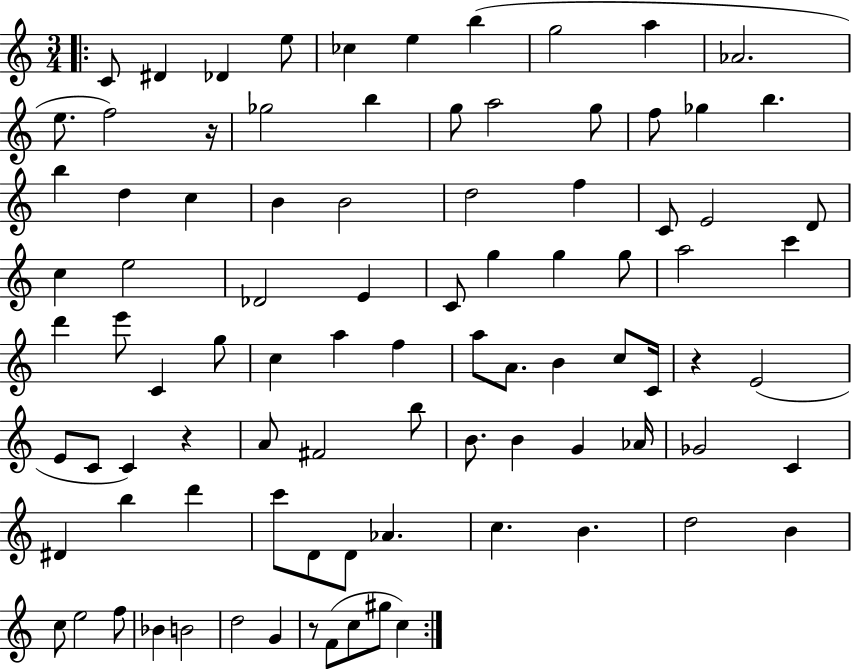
{
  \clef treble
  \numericTimeSignature
  \time 3/4
  \key c \major
  \repeat volta 2 { \bar ".|:" c'8 dis'4 des'4 e''8 | ces''4 e''4 b''4( | g''2 a''4 | aes'2. | \break e''8. f''2) r16 | ges''2 b''4 | g''8 a''2 g''8 | f''8 ges''4 b''4. | \break b''4 d''4 c''4 | b'4 b'2 | d''2 f''4 | c'8 e'2 d'8 | \break c''4 e''2 | des'2 e'4 | c'8 g''4 g''4 g''8 | a''2 c'''4 | \break d'''4 e'''8 c'4 g''8 | c''4 a''4 f''4 | a''8 a'8. b'4 c''8 c'16 | r4 e'2( | \break e'8 c'8 c'4) r4 | a'8 fis'2 b''8 | b'8. b'4 g'4 aes'16 | ges'2 c'4 | \break dis'4 b''4 d'''4 | c'''8 d'8 d'8 aes'4. | c''4. b'4. | d''2 b'4 | \break c''8 e''2 f''8 | bes'4 b'2 | d''2 g'4 | r8 f'8( c''8 gis''8 c''4) | \break }
}